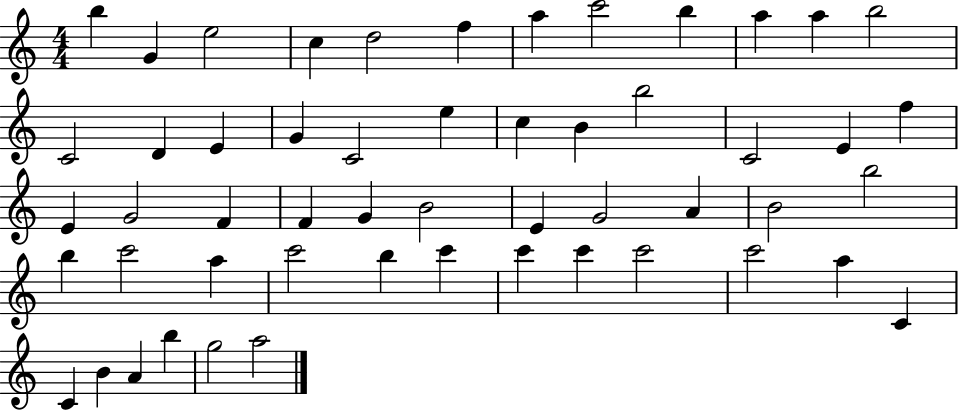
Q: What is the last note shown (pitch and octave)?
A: A5